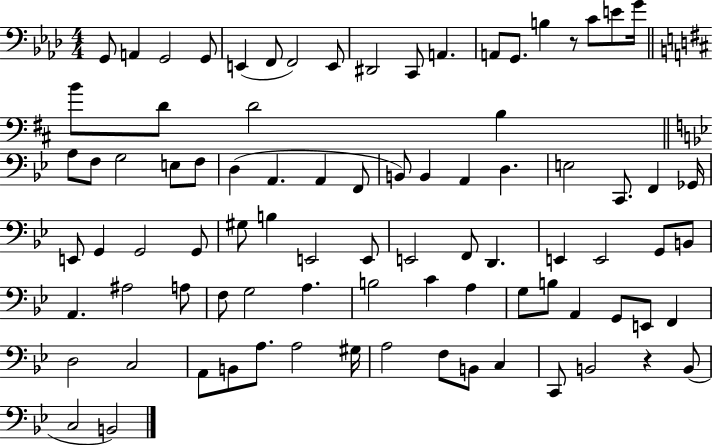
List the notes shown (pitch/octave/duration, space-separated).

G2/e A2/q G2/h G2/e E2/q F2/e F2/h E2/e D#2/h C2/e A2/q. A2/e G2/e. B3/q R/e C4/e E4/e G4/s B4/e D4/e D4/h B3/q A3/e F3/e G3/h E3/e F3/e D3/q A2/q. A2/q F2/e B2/e B2/q A2/q D3/q. E3/h C2/e. F2/q Gb2/s E2/e G2/q G2/h G2/e G#3/e B3/q E2/h E2/e E2/h F2/e D2/q. E2/q E2/h G2/e B2/e A2/q. A#3/h A3/e F3/e G3/h A3/q. B3/h C4/q A3/q G3/e B3/e A2/q G2/e E2/e F2/q D3/h C3/h A2/e B2/e A3/e. A3/h G#3/s A3/h F3/e B2/e C3/q C2/e B2/h R/q B2/e C3/h B2/h